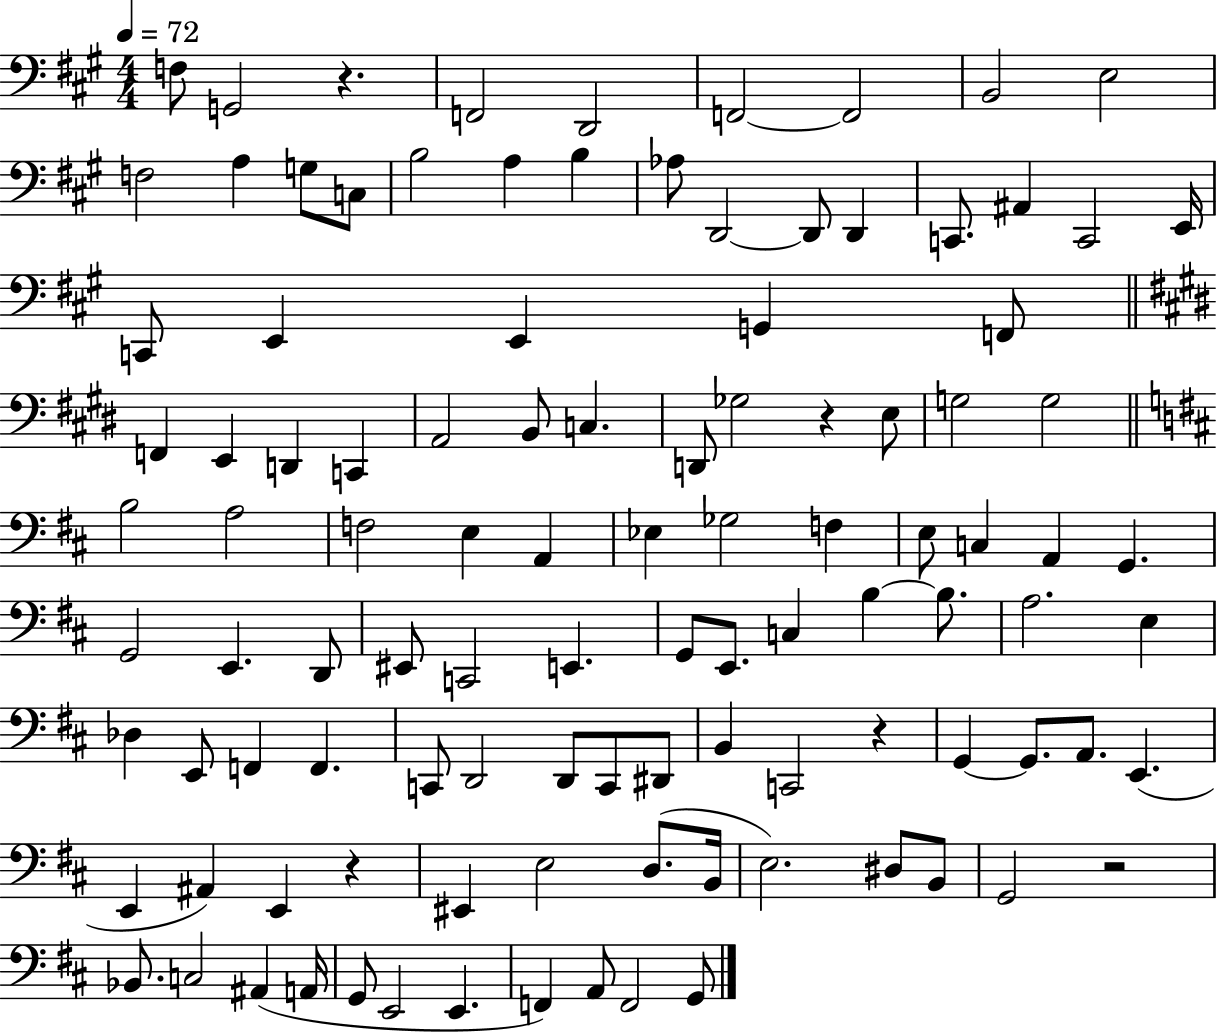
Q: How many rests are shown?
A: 5